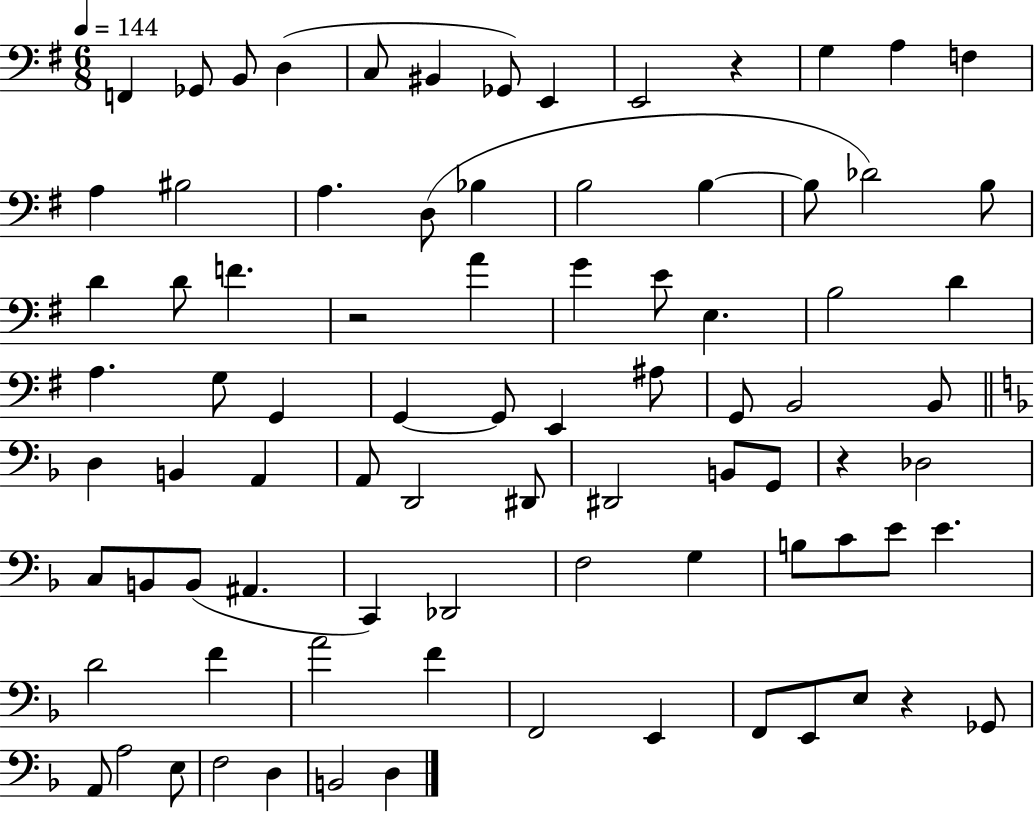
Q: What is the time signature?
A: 6/8